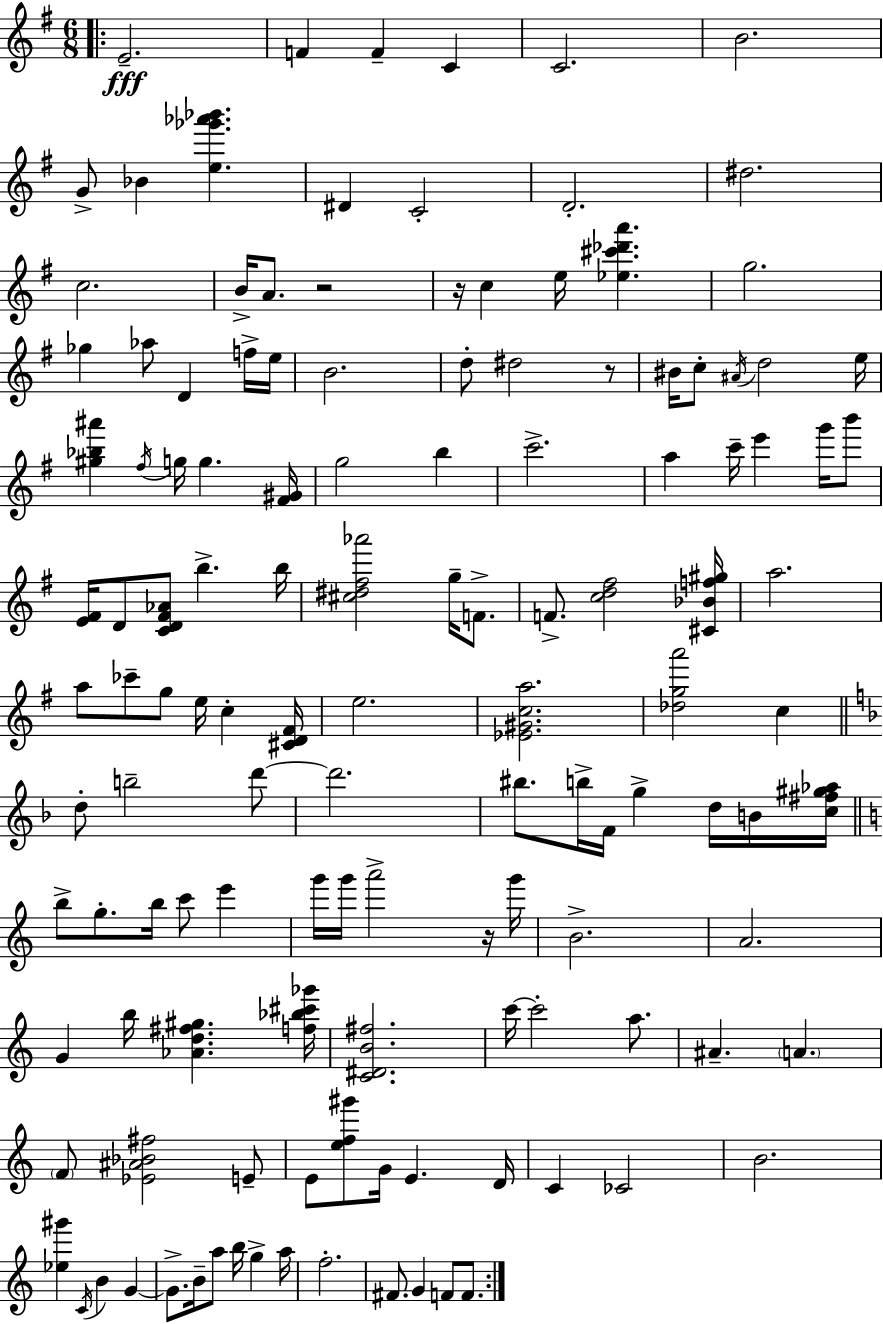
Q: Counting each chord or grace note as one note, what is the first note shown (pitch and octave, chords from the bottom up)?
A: E4